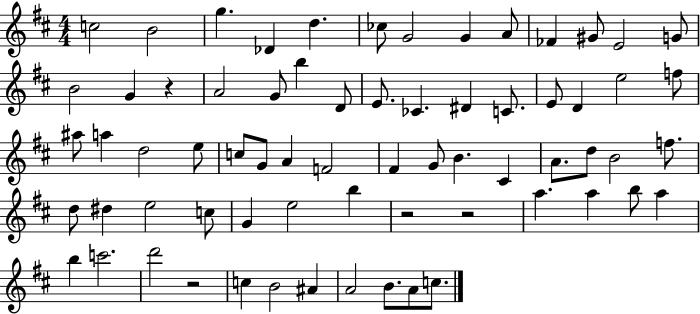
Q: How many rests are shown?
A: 4